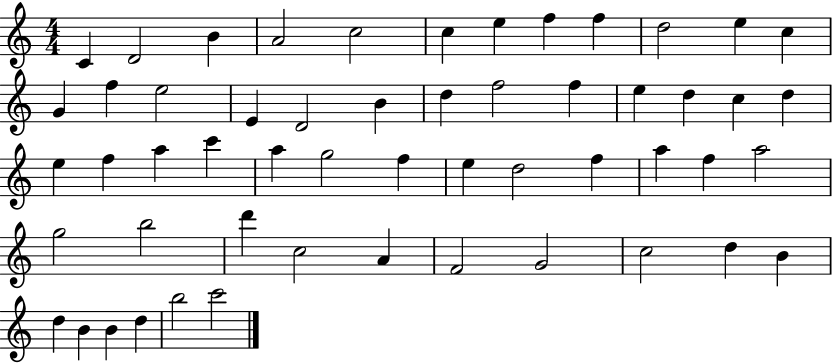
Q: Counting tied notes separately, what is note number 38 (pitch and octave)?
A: A5